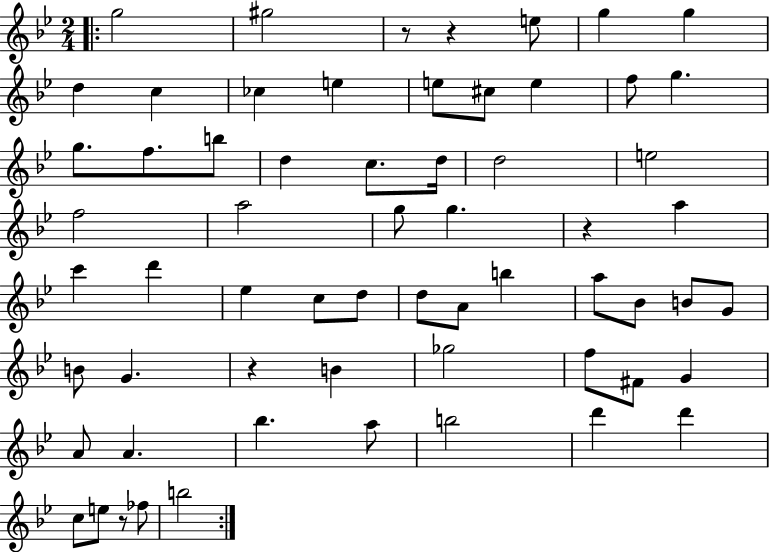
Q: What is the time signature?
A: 2/4